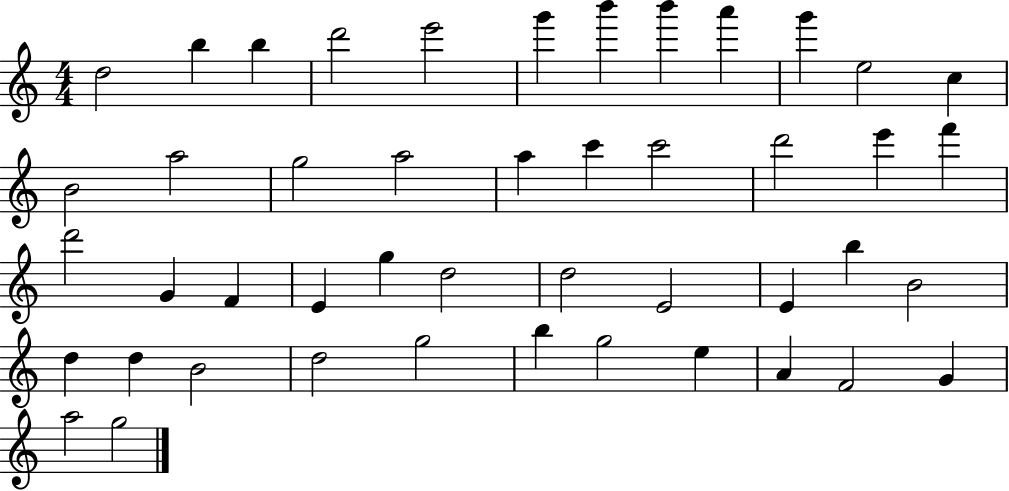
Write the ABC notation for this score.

X:1
T:
M:4/4
L:1/8
K:C
d4 b2 b2 | d'4 e'4 | g'2 b'2 b'2 a'2 | g'2 e4 c2 |
B4 a4 | g4 a4 | a2 c'2 c'4 | d'4 e'2 f'2 |
d'4 G2 F2 | E2 g2 d4 | d4 E4 | E2 b2 B4 |
d2 d2 B4 | d4 g4 | b2 g4 e2 | A2 F4 G2 |
a4 g4 |]